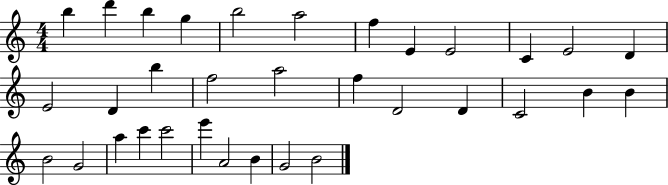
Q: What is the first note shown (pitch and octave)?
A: B5